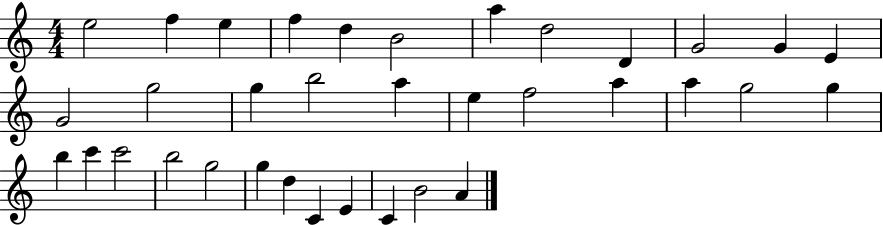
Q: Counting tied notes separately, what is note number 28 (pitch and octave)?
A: G5